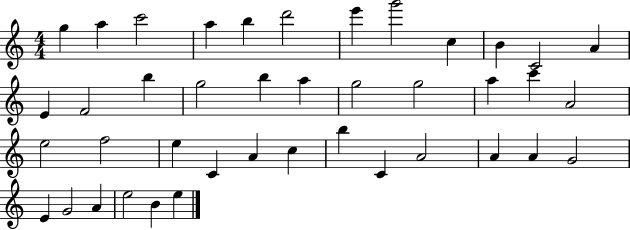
X:1
T:
M:4/4
L:1/8
K:C
g2 a2 c'4 | a2 b2 d'4 | e'2 g'4 c2 | B2 C4 A2 |
E2 F4 b2 | g4 b2 a2 | g4 g4 | a2 c'2 A4 |
e4 f4 | e2 C2 A2 c2 | b2 C2 A4 | A2 A2 G4 |
E2 G4 A2 | e4 B2 e2 |]